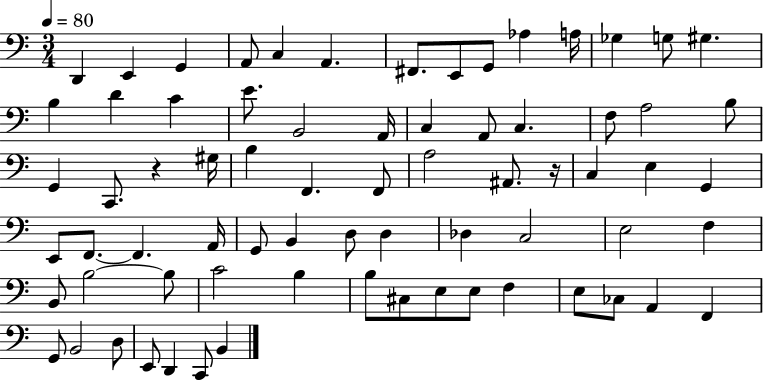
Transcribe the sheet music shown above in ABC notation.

X:1
T:
M:3/4
L:1/8
Q:1/4=80
K:C clef=bass
D,,2 E,,2 G,,2 | A,, C,2 A,,3 | ^F,,3/2 E,, G,, _A,2 =A,/2 | _G,2 =G, ^G,3 |
B,2 D2 C2 | E3/2 B,,4 A,,/2 | C,2 A,, C,3 | F, A,4 B, |
G,,2 C,,3/2 z2 ^G,/2 | B,2 F,,3 F,, | A,4 ^A,,3/2 z/2 | C,2 E,2 G,,2 |
E,, F,,3/2- F,,3 A,,/2 | G,, B,,2 D, D,2 | _D,2 C,4 | E,4 F,2 |
B,, B,4- B, | C4 B,2 | B, ^C, E, E, F,2 | E, _C, A,,2 F,,2 |
G,, B,,4 D, | E,, D,,2 C,, B,,2 |]